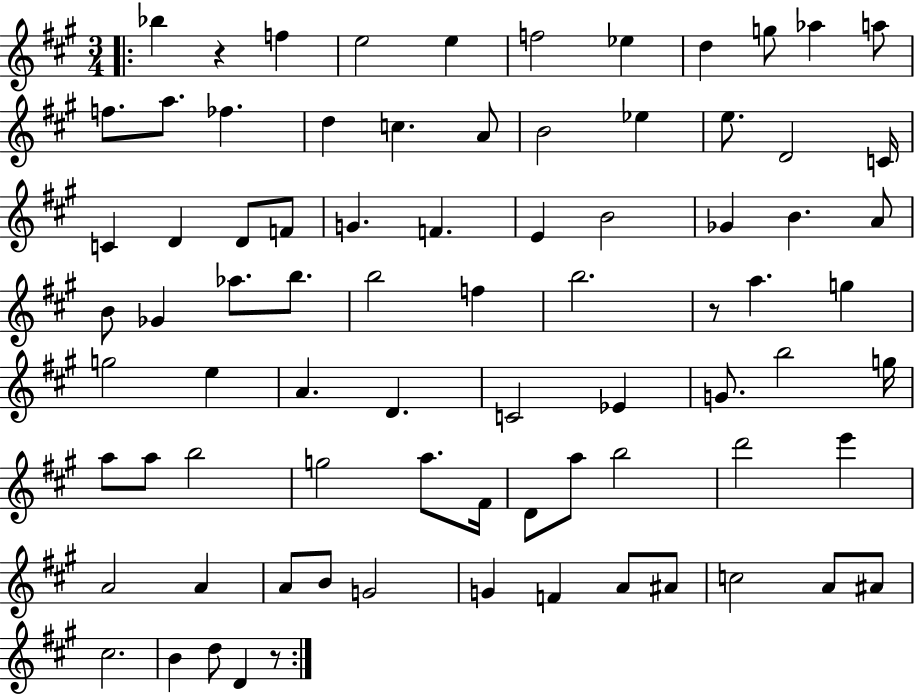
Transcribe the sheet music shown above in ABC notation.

X:1
T:
M:3/4
L:1/8
K:A
|: _b2 z2 =f2 | e4 e2 | =f4 _e2 | d2 =g _a2 =a |
=f3/2 a3/2 _f3 | d2 =c3 A | B4 _e2 | e3/2 D4 =C/2 |
=C2 D2 D =F | =G3 =F3 | E2 B4 | _G2 B3 A |
B _G2 _a3/2 b3/2 | b4 =f2 | b6 | z a3 =g2 |
=g4 e2 | A3 D3 | =C4 _E2 | =G3/2 b4 =g/2 |
a a b4 | =g4 a3/2 F/2 | D a b4 | d'4 e'2 |
A4 A2 | A B =G4 | =G2 =F2 A ^A | =c4 A ^A |
c6 | B2 d D2 z :|